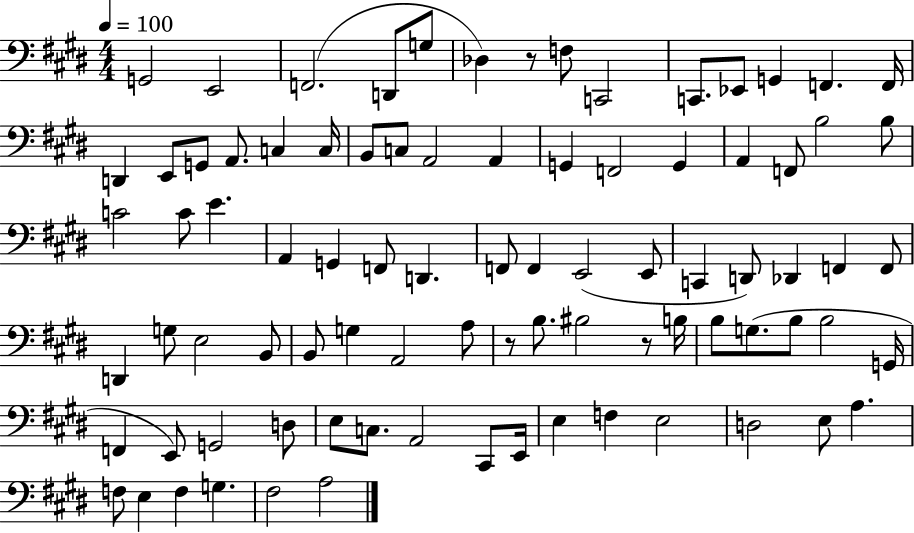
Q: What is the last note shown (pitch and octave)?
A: A3